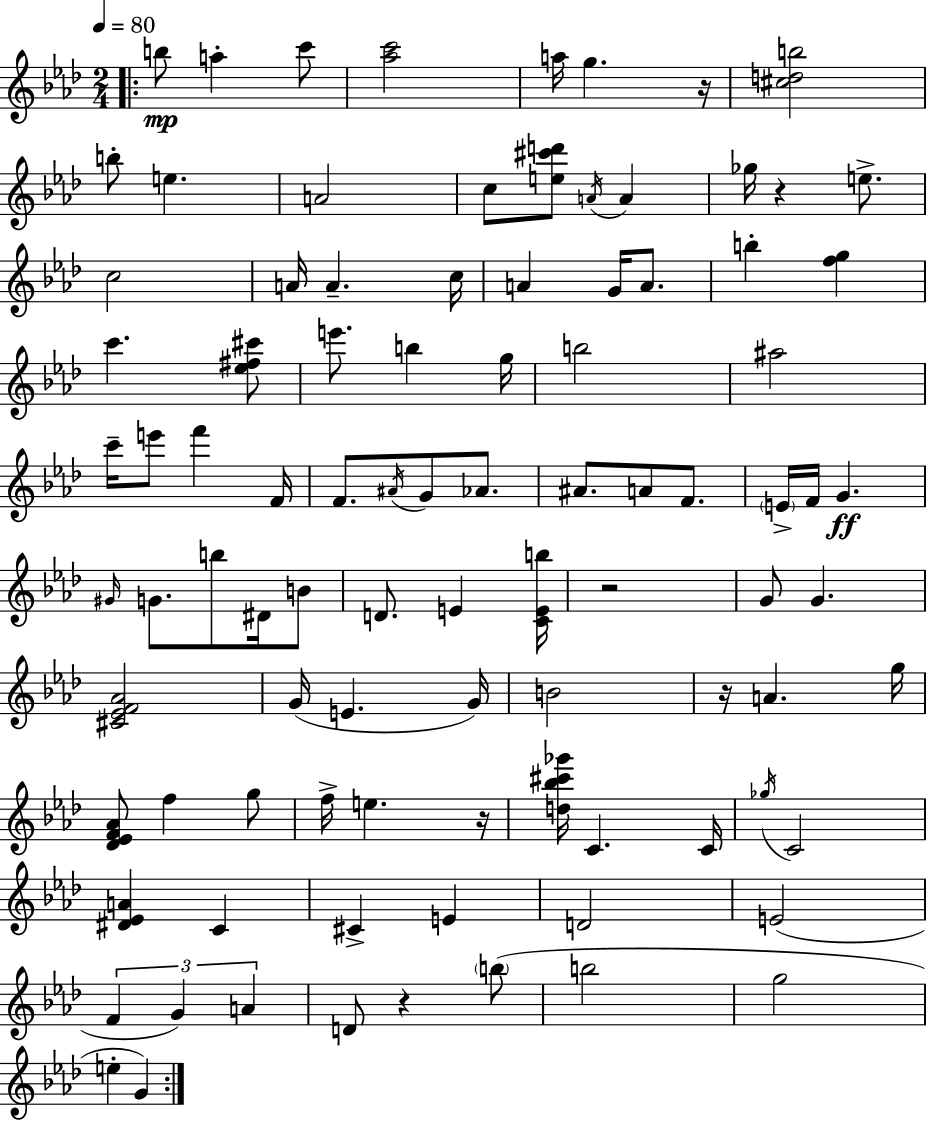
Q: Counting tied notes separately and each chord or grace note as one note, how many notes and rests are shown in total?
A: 94